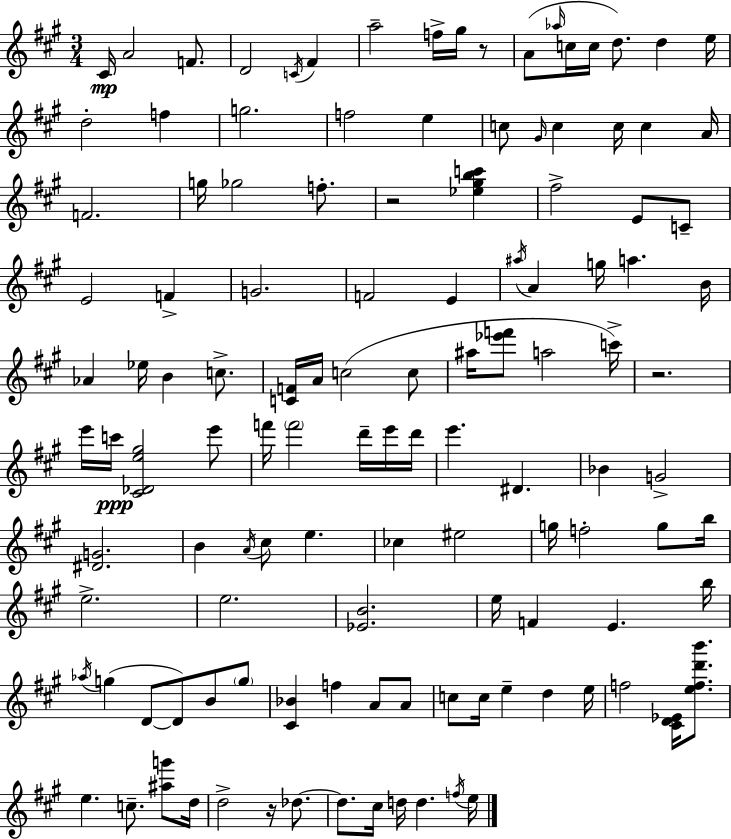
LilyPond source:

{
  \clef treble
  \numericTimeSignature
  \time 3/4
  \key a \major
  cis'16\mp a'2 f'8. | d'2 \acciaccatura { c'16 } fis'4 | a''2-- f''16-> gis''16 r8 | a'8( \grace { aes''16 } c''16 c''16 d''8.) d''4 e''16 | \break d''2-. f''4 | g''2. | f''2 e''4 | c''8 \grace { gis'16 } c''4 c''16 c''4 a'16 | \break f'2. | g''16 ges''2 f''8.-. | r2 <ees'' gis'' b'' c'''>4 | fis''2-> e'8 c'8-- | \break e'2 f'4-> | g'2. | f'2 e'4 | \acciaccatura { ais''16 } a'4 g''16 a''4. b'16 | \break aes'4 ees''16 b'4 c''8.-> | <c' f'>16 a'16 c''2( c''8 | ais''16 <ees''' f'''>8 a''2 c'''16->) | r2. | \break e'''16 c'''16\ppp <cis' des' e'' gis''>2 e'''8 | f'''16 \parenthesize f'''2 d'''16-- e'''16 d'''16 | e'''4. dis'4. | bes'4 g'2-> | \break <dis' g'>2. | b'4 \acciaccatura { a'16 } cis''8 e''4. | ces''4 eis''2 | g''16 f''2-. g''8 b''16 | \break e''2.-> | e''2. | <ees' b'>2. | e''16 f'4 e'4. b''16 | \break \acciaccatura { aes''16 } g''4( d'8~ d'8) b'8 \parenthesize g''8 | <cis' bes'>4 f''4 a'8 a'8 | c''8 c''16 e''4-- d''4 e''16 | f''2 <cis' d' ees'>16 <e'' f'' d''' b'''>8. | \break e''4. c''8.-- <ais'' g'''>8 d''16 | d''2-> r16 des''8.~ | des''8. cis''16 d''16 d''4. \acciaccatura { f''16 } e''16 | \bar "|."
}